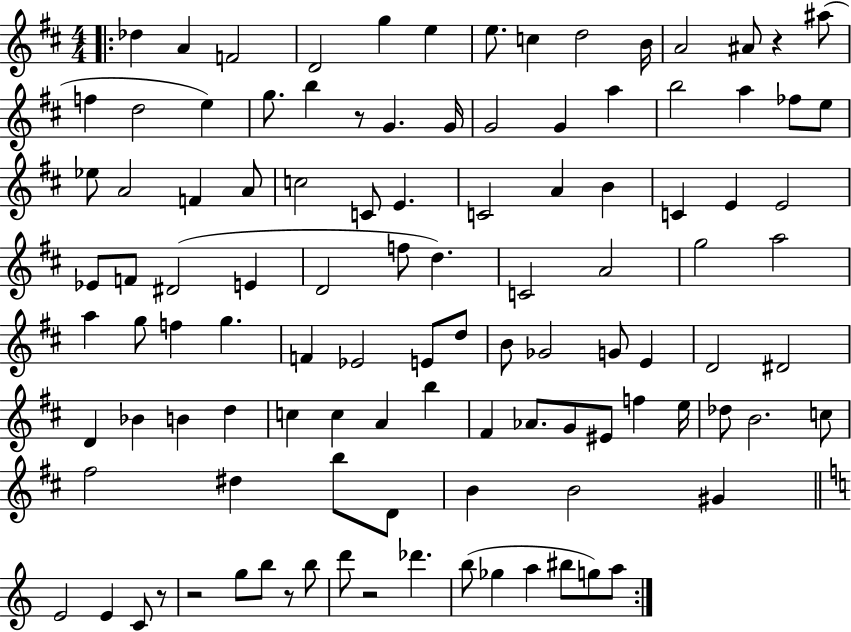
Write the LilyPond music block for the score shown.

{
  \clef treble
  \numericTimeSignature
  \time 4/4
  \key d \major
  \repeat volta 2 { \bar ".|:" des''4 a'4 f'2 | d'2 g''4 e''4 | e''8. c''4 d''2 b'16 | a'2 ais'8 r4 ais''8( | \break f''4 d''2 e''4) | g''8. b''4 r8 g'4. g'16 | g'2 g'4 a''4 | b''2 a''4 fes''8 e''8 | \break ees''8 a'2 f'4 a'8 | c''2 c'8 e'4. | c'2 a'4 b'4 | c'4 e'4 e'2 | \break ees'8 f'8 dis'2( e'4 | d'2 f''8 d''4.) | c'2 a'2 | g''2 a''2 | \break a''4 g''8 f''4 g''4. | f'4 ees'2 e'8 d''8 | b'8 ges'2 g'8 e'4 | d'2 dis'2 | \break d'4 bes'4 b'4 d''4 | c''4 c''4 a'4 b''4 | fis'4 aes'8. g'8 eis'8 f''4 e''16 | des''8 b'2. c''8 | \break fis''2 dis''4 b''8 d'8 | b'4 b'2 gis'4 | \bar "||" \break \key c \major e'2 e'4 c'8 r8 | r2 g''8 b''8 r8 b''8 | d'''8 r2 des'''4. | b''8( ges''4 a''4 bis''8 g''8) a''8 | \break }
}